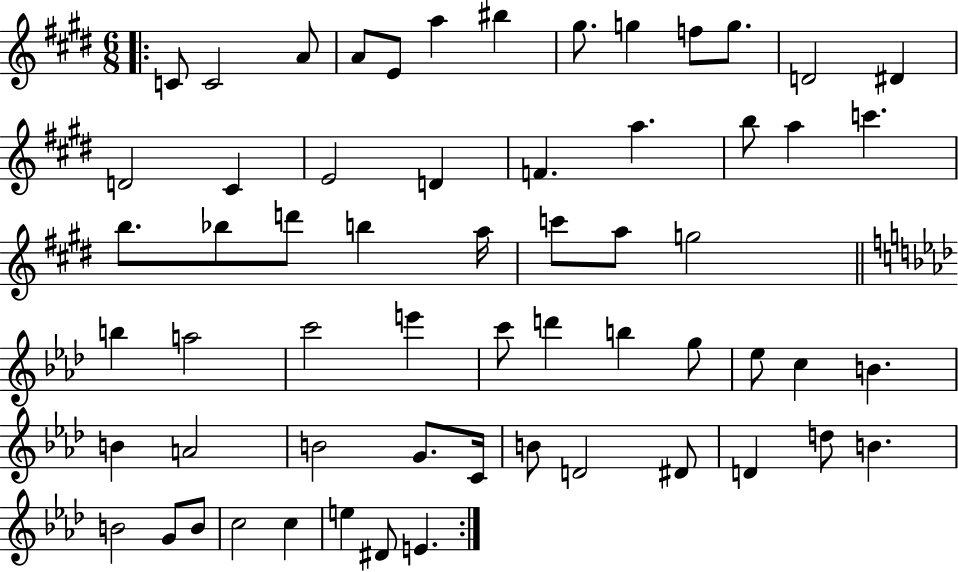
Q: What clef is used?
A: treble